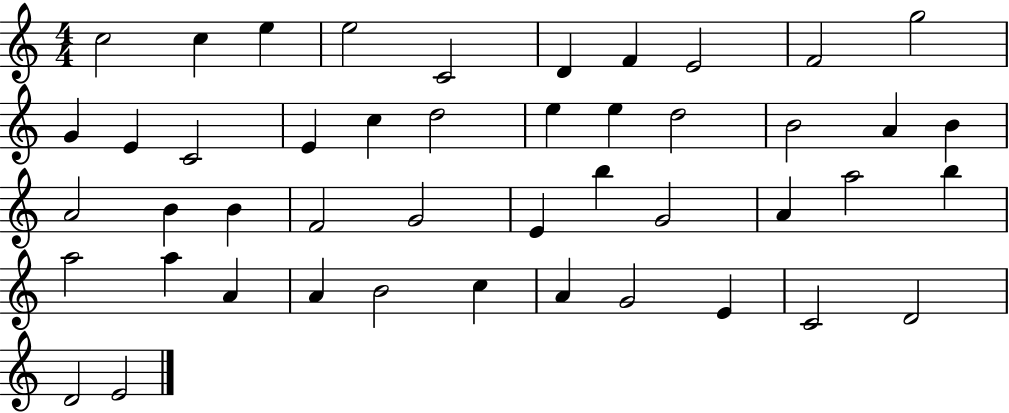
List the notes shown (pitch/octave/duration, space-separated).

C5/h C5/q E5/q E5/h C4/h D4/q F4/q E4/h F4/h G5/h G4/q E4/q C4/h E4/q C5/q D5/h E5/q E5/q D5/h B4/h A4/q B4/q A4/h B4/q B4/q F4/h G4/h E4/q B5/q G4/h A4/q A5/h B5/q A5/h A5/q A4/q A4/q B4/h C5/q A4/q G4/h E4/q C4/h D4/h D4/h E4/h